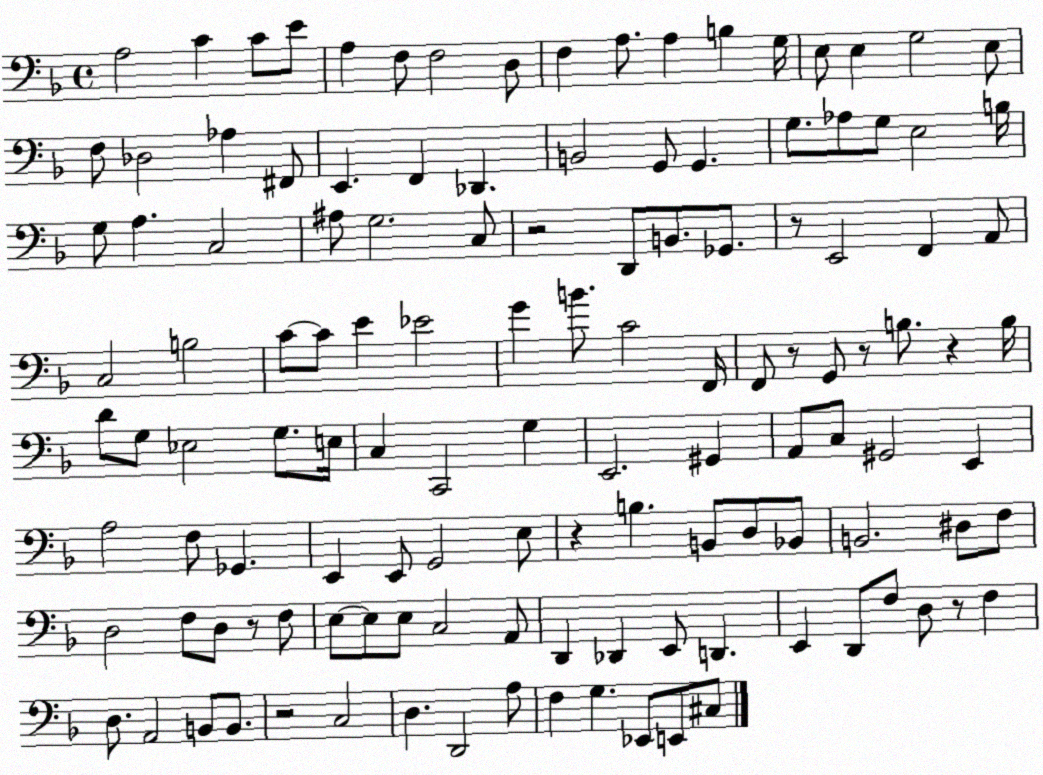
X:1
T:
M:C
L:1/8
K:F clef=bass
A,4 C2 C E | A,2 F, F,4 D, | F,2 A,3/2 A,2 =B,2 G,/2 | E, E,2 G,4 E, |
F, _D,4 _A,2 ^F,, | E,,3 F,,2 _D,,3 | =B,,4 G,, G,,3 | G,3/2 _A, G, E,4 =B,/2 |
G, A,3 C,4 | ^A, G,6 C, | z4 D,, =B,,3/2 _G,,3/2 | z E,,4 F,,2 A,, |
C,4 =B,4 | C- C E2 _E4 | G2 =B3/2 C4 F,,/2 | F,, z G,, z =B,3/2 z2 =B,/2 |
D G, _E,4 G,3/2 =E,/2 | C,2 C,,4 G,2 | E,,6 ^G,,2 | A,, C, ^G,,4 E,,2 |
A,4 F, _G,,3 | E,,2 E,, G,,4 E, | z2 =B,3 =B,, D, _B,, | =B,,6 ^D, F, |
D,4 F, D, z F, | E,- E, E, C,4 A,, | D,,2 _D,,2 E,, =D,,3 | E,,2 D,, F, D, z F,2 |
D,3/2 A,,4 =B,, =B,,3/2 | z4 C,4 | D,3 D,,4 A, | F,2 G,3 _E,, =E,, ^C, |]